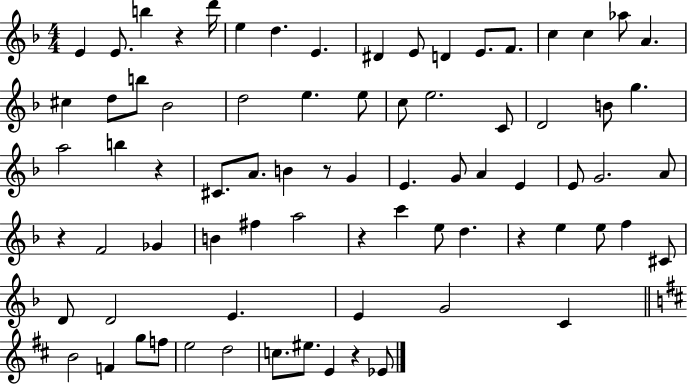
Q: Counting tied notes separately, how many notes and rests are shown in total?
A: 77